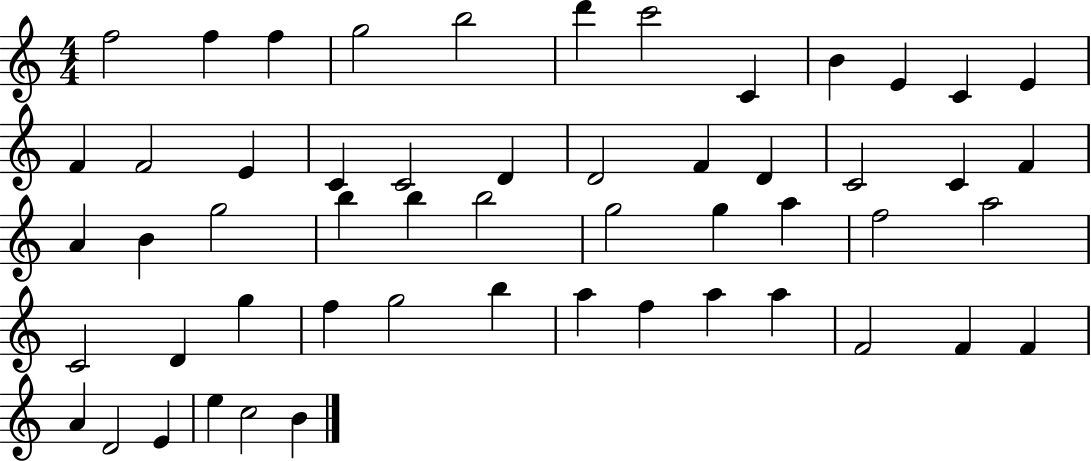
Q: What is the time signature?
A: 4/4